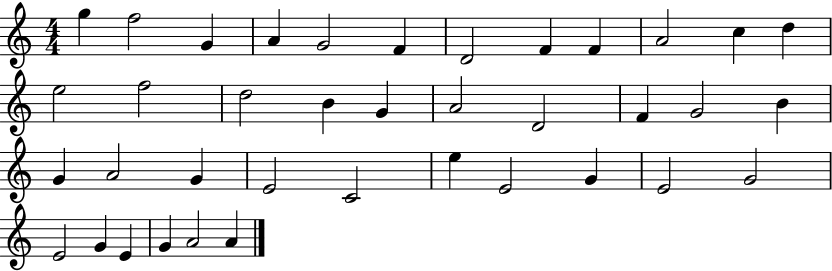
G5/q F5/h G4/q A4/q G4/h F4/q D4/h F4/q F4/q A4/h C5/q D5/q E5/h F5/h D5/h B4/q G4/q A4/h D4/h F4/q G4/h B4/q G4/q A4/h G4/q E4/h C4/h E5/q E4/h G4/q E4/h G4/h E4/h G4/q E4/q G4/q A4/h A4/q